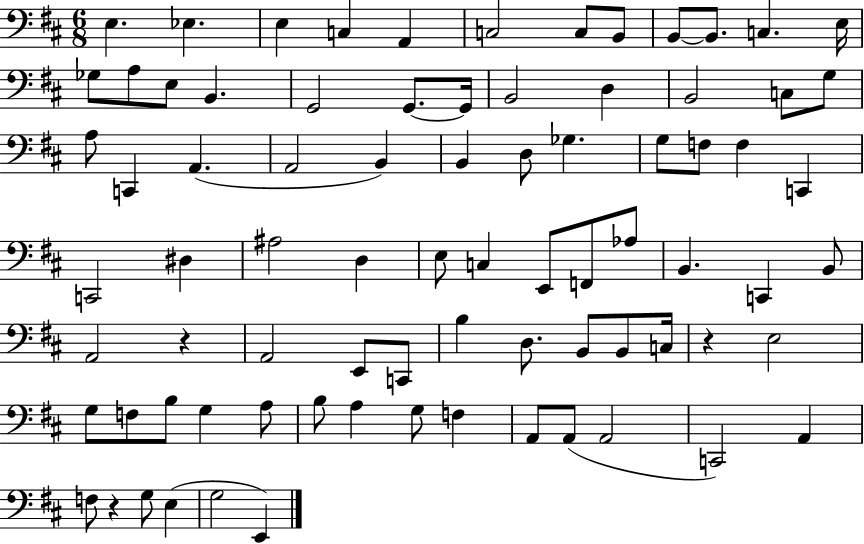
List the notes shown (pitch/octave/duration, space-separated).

E3/q. Eb3/q. E3/q C3/q A2/q C3/h C3/e B2/e B2/e B2/e. C3/q. E3/s Gb3/e A3/e E3/e B2/q. G2/h G2/e. G2/s B2/h D3/q B2/h C3/e G3/e A3/e C2/q A2/q. A2/h B2/q B2/q D3/e Gb3/q. G3/e F3/e F3/q C2/q C2/h D#3/q A#3/h D3/q E3/e C3/q E2/e F2/e Ab3/e B2/q. C2/q B2/e A2/h R/q A2/h E2/e C2/e B3/q D3/e. B2/e B2/e C3/s R/q E3/h G3/e F3/e B3/e G3/q A3/e B3/e A3/q G3/e F3/q A2/e A2/e A2/h C2/h A2/q F3/e R/q G3/e E3/q G3/h E2/q